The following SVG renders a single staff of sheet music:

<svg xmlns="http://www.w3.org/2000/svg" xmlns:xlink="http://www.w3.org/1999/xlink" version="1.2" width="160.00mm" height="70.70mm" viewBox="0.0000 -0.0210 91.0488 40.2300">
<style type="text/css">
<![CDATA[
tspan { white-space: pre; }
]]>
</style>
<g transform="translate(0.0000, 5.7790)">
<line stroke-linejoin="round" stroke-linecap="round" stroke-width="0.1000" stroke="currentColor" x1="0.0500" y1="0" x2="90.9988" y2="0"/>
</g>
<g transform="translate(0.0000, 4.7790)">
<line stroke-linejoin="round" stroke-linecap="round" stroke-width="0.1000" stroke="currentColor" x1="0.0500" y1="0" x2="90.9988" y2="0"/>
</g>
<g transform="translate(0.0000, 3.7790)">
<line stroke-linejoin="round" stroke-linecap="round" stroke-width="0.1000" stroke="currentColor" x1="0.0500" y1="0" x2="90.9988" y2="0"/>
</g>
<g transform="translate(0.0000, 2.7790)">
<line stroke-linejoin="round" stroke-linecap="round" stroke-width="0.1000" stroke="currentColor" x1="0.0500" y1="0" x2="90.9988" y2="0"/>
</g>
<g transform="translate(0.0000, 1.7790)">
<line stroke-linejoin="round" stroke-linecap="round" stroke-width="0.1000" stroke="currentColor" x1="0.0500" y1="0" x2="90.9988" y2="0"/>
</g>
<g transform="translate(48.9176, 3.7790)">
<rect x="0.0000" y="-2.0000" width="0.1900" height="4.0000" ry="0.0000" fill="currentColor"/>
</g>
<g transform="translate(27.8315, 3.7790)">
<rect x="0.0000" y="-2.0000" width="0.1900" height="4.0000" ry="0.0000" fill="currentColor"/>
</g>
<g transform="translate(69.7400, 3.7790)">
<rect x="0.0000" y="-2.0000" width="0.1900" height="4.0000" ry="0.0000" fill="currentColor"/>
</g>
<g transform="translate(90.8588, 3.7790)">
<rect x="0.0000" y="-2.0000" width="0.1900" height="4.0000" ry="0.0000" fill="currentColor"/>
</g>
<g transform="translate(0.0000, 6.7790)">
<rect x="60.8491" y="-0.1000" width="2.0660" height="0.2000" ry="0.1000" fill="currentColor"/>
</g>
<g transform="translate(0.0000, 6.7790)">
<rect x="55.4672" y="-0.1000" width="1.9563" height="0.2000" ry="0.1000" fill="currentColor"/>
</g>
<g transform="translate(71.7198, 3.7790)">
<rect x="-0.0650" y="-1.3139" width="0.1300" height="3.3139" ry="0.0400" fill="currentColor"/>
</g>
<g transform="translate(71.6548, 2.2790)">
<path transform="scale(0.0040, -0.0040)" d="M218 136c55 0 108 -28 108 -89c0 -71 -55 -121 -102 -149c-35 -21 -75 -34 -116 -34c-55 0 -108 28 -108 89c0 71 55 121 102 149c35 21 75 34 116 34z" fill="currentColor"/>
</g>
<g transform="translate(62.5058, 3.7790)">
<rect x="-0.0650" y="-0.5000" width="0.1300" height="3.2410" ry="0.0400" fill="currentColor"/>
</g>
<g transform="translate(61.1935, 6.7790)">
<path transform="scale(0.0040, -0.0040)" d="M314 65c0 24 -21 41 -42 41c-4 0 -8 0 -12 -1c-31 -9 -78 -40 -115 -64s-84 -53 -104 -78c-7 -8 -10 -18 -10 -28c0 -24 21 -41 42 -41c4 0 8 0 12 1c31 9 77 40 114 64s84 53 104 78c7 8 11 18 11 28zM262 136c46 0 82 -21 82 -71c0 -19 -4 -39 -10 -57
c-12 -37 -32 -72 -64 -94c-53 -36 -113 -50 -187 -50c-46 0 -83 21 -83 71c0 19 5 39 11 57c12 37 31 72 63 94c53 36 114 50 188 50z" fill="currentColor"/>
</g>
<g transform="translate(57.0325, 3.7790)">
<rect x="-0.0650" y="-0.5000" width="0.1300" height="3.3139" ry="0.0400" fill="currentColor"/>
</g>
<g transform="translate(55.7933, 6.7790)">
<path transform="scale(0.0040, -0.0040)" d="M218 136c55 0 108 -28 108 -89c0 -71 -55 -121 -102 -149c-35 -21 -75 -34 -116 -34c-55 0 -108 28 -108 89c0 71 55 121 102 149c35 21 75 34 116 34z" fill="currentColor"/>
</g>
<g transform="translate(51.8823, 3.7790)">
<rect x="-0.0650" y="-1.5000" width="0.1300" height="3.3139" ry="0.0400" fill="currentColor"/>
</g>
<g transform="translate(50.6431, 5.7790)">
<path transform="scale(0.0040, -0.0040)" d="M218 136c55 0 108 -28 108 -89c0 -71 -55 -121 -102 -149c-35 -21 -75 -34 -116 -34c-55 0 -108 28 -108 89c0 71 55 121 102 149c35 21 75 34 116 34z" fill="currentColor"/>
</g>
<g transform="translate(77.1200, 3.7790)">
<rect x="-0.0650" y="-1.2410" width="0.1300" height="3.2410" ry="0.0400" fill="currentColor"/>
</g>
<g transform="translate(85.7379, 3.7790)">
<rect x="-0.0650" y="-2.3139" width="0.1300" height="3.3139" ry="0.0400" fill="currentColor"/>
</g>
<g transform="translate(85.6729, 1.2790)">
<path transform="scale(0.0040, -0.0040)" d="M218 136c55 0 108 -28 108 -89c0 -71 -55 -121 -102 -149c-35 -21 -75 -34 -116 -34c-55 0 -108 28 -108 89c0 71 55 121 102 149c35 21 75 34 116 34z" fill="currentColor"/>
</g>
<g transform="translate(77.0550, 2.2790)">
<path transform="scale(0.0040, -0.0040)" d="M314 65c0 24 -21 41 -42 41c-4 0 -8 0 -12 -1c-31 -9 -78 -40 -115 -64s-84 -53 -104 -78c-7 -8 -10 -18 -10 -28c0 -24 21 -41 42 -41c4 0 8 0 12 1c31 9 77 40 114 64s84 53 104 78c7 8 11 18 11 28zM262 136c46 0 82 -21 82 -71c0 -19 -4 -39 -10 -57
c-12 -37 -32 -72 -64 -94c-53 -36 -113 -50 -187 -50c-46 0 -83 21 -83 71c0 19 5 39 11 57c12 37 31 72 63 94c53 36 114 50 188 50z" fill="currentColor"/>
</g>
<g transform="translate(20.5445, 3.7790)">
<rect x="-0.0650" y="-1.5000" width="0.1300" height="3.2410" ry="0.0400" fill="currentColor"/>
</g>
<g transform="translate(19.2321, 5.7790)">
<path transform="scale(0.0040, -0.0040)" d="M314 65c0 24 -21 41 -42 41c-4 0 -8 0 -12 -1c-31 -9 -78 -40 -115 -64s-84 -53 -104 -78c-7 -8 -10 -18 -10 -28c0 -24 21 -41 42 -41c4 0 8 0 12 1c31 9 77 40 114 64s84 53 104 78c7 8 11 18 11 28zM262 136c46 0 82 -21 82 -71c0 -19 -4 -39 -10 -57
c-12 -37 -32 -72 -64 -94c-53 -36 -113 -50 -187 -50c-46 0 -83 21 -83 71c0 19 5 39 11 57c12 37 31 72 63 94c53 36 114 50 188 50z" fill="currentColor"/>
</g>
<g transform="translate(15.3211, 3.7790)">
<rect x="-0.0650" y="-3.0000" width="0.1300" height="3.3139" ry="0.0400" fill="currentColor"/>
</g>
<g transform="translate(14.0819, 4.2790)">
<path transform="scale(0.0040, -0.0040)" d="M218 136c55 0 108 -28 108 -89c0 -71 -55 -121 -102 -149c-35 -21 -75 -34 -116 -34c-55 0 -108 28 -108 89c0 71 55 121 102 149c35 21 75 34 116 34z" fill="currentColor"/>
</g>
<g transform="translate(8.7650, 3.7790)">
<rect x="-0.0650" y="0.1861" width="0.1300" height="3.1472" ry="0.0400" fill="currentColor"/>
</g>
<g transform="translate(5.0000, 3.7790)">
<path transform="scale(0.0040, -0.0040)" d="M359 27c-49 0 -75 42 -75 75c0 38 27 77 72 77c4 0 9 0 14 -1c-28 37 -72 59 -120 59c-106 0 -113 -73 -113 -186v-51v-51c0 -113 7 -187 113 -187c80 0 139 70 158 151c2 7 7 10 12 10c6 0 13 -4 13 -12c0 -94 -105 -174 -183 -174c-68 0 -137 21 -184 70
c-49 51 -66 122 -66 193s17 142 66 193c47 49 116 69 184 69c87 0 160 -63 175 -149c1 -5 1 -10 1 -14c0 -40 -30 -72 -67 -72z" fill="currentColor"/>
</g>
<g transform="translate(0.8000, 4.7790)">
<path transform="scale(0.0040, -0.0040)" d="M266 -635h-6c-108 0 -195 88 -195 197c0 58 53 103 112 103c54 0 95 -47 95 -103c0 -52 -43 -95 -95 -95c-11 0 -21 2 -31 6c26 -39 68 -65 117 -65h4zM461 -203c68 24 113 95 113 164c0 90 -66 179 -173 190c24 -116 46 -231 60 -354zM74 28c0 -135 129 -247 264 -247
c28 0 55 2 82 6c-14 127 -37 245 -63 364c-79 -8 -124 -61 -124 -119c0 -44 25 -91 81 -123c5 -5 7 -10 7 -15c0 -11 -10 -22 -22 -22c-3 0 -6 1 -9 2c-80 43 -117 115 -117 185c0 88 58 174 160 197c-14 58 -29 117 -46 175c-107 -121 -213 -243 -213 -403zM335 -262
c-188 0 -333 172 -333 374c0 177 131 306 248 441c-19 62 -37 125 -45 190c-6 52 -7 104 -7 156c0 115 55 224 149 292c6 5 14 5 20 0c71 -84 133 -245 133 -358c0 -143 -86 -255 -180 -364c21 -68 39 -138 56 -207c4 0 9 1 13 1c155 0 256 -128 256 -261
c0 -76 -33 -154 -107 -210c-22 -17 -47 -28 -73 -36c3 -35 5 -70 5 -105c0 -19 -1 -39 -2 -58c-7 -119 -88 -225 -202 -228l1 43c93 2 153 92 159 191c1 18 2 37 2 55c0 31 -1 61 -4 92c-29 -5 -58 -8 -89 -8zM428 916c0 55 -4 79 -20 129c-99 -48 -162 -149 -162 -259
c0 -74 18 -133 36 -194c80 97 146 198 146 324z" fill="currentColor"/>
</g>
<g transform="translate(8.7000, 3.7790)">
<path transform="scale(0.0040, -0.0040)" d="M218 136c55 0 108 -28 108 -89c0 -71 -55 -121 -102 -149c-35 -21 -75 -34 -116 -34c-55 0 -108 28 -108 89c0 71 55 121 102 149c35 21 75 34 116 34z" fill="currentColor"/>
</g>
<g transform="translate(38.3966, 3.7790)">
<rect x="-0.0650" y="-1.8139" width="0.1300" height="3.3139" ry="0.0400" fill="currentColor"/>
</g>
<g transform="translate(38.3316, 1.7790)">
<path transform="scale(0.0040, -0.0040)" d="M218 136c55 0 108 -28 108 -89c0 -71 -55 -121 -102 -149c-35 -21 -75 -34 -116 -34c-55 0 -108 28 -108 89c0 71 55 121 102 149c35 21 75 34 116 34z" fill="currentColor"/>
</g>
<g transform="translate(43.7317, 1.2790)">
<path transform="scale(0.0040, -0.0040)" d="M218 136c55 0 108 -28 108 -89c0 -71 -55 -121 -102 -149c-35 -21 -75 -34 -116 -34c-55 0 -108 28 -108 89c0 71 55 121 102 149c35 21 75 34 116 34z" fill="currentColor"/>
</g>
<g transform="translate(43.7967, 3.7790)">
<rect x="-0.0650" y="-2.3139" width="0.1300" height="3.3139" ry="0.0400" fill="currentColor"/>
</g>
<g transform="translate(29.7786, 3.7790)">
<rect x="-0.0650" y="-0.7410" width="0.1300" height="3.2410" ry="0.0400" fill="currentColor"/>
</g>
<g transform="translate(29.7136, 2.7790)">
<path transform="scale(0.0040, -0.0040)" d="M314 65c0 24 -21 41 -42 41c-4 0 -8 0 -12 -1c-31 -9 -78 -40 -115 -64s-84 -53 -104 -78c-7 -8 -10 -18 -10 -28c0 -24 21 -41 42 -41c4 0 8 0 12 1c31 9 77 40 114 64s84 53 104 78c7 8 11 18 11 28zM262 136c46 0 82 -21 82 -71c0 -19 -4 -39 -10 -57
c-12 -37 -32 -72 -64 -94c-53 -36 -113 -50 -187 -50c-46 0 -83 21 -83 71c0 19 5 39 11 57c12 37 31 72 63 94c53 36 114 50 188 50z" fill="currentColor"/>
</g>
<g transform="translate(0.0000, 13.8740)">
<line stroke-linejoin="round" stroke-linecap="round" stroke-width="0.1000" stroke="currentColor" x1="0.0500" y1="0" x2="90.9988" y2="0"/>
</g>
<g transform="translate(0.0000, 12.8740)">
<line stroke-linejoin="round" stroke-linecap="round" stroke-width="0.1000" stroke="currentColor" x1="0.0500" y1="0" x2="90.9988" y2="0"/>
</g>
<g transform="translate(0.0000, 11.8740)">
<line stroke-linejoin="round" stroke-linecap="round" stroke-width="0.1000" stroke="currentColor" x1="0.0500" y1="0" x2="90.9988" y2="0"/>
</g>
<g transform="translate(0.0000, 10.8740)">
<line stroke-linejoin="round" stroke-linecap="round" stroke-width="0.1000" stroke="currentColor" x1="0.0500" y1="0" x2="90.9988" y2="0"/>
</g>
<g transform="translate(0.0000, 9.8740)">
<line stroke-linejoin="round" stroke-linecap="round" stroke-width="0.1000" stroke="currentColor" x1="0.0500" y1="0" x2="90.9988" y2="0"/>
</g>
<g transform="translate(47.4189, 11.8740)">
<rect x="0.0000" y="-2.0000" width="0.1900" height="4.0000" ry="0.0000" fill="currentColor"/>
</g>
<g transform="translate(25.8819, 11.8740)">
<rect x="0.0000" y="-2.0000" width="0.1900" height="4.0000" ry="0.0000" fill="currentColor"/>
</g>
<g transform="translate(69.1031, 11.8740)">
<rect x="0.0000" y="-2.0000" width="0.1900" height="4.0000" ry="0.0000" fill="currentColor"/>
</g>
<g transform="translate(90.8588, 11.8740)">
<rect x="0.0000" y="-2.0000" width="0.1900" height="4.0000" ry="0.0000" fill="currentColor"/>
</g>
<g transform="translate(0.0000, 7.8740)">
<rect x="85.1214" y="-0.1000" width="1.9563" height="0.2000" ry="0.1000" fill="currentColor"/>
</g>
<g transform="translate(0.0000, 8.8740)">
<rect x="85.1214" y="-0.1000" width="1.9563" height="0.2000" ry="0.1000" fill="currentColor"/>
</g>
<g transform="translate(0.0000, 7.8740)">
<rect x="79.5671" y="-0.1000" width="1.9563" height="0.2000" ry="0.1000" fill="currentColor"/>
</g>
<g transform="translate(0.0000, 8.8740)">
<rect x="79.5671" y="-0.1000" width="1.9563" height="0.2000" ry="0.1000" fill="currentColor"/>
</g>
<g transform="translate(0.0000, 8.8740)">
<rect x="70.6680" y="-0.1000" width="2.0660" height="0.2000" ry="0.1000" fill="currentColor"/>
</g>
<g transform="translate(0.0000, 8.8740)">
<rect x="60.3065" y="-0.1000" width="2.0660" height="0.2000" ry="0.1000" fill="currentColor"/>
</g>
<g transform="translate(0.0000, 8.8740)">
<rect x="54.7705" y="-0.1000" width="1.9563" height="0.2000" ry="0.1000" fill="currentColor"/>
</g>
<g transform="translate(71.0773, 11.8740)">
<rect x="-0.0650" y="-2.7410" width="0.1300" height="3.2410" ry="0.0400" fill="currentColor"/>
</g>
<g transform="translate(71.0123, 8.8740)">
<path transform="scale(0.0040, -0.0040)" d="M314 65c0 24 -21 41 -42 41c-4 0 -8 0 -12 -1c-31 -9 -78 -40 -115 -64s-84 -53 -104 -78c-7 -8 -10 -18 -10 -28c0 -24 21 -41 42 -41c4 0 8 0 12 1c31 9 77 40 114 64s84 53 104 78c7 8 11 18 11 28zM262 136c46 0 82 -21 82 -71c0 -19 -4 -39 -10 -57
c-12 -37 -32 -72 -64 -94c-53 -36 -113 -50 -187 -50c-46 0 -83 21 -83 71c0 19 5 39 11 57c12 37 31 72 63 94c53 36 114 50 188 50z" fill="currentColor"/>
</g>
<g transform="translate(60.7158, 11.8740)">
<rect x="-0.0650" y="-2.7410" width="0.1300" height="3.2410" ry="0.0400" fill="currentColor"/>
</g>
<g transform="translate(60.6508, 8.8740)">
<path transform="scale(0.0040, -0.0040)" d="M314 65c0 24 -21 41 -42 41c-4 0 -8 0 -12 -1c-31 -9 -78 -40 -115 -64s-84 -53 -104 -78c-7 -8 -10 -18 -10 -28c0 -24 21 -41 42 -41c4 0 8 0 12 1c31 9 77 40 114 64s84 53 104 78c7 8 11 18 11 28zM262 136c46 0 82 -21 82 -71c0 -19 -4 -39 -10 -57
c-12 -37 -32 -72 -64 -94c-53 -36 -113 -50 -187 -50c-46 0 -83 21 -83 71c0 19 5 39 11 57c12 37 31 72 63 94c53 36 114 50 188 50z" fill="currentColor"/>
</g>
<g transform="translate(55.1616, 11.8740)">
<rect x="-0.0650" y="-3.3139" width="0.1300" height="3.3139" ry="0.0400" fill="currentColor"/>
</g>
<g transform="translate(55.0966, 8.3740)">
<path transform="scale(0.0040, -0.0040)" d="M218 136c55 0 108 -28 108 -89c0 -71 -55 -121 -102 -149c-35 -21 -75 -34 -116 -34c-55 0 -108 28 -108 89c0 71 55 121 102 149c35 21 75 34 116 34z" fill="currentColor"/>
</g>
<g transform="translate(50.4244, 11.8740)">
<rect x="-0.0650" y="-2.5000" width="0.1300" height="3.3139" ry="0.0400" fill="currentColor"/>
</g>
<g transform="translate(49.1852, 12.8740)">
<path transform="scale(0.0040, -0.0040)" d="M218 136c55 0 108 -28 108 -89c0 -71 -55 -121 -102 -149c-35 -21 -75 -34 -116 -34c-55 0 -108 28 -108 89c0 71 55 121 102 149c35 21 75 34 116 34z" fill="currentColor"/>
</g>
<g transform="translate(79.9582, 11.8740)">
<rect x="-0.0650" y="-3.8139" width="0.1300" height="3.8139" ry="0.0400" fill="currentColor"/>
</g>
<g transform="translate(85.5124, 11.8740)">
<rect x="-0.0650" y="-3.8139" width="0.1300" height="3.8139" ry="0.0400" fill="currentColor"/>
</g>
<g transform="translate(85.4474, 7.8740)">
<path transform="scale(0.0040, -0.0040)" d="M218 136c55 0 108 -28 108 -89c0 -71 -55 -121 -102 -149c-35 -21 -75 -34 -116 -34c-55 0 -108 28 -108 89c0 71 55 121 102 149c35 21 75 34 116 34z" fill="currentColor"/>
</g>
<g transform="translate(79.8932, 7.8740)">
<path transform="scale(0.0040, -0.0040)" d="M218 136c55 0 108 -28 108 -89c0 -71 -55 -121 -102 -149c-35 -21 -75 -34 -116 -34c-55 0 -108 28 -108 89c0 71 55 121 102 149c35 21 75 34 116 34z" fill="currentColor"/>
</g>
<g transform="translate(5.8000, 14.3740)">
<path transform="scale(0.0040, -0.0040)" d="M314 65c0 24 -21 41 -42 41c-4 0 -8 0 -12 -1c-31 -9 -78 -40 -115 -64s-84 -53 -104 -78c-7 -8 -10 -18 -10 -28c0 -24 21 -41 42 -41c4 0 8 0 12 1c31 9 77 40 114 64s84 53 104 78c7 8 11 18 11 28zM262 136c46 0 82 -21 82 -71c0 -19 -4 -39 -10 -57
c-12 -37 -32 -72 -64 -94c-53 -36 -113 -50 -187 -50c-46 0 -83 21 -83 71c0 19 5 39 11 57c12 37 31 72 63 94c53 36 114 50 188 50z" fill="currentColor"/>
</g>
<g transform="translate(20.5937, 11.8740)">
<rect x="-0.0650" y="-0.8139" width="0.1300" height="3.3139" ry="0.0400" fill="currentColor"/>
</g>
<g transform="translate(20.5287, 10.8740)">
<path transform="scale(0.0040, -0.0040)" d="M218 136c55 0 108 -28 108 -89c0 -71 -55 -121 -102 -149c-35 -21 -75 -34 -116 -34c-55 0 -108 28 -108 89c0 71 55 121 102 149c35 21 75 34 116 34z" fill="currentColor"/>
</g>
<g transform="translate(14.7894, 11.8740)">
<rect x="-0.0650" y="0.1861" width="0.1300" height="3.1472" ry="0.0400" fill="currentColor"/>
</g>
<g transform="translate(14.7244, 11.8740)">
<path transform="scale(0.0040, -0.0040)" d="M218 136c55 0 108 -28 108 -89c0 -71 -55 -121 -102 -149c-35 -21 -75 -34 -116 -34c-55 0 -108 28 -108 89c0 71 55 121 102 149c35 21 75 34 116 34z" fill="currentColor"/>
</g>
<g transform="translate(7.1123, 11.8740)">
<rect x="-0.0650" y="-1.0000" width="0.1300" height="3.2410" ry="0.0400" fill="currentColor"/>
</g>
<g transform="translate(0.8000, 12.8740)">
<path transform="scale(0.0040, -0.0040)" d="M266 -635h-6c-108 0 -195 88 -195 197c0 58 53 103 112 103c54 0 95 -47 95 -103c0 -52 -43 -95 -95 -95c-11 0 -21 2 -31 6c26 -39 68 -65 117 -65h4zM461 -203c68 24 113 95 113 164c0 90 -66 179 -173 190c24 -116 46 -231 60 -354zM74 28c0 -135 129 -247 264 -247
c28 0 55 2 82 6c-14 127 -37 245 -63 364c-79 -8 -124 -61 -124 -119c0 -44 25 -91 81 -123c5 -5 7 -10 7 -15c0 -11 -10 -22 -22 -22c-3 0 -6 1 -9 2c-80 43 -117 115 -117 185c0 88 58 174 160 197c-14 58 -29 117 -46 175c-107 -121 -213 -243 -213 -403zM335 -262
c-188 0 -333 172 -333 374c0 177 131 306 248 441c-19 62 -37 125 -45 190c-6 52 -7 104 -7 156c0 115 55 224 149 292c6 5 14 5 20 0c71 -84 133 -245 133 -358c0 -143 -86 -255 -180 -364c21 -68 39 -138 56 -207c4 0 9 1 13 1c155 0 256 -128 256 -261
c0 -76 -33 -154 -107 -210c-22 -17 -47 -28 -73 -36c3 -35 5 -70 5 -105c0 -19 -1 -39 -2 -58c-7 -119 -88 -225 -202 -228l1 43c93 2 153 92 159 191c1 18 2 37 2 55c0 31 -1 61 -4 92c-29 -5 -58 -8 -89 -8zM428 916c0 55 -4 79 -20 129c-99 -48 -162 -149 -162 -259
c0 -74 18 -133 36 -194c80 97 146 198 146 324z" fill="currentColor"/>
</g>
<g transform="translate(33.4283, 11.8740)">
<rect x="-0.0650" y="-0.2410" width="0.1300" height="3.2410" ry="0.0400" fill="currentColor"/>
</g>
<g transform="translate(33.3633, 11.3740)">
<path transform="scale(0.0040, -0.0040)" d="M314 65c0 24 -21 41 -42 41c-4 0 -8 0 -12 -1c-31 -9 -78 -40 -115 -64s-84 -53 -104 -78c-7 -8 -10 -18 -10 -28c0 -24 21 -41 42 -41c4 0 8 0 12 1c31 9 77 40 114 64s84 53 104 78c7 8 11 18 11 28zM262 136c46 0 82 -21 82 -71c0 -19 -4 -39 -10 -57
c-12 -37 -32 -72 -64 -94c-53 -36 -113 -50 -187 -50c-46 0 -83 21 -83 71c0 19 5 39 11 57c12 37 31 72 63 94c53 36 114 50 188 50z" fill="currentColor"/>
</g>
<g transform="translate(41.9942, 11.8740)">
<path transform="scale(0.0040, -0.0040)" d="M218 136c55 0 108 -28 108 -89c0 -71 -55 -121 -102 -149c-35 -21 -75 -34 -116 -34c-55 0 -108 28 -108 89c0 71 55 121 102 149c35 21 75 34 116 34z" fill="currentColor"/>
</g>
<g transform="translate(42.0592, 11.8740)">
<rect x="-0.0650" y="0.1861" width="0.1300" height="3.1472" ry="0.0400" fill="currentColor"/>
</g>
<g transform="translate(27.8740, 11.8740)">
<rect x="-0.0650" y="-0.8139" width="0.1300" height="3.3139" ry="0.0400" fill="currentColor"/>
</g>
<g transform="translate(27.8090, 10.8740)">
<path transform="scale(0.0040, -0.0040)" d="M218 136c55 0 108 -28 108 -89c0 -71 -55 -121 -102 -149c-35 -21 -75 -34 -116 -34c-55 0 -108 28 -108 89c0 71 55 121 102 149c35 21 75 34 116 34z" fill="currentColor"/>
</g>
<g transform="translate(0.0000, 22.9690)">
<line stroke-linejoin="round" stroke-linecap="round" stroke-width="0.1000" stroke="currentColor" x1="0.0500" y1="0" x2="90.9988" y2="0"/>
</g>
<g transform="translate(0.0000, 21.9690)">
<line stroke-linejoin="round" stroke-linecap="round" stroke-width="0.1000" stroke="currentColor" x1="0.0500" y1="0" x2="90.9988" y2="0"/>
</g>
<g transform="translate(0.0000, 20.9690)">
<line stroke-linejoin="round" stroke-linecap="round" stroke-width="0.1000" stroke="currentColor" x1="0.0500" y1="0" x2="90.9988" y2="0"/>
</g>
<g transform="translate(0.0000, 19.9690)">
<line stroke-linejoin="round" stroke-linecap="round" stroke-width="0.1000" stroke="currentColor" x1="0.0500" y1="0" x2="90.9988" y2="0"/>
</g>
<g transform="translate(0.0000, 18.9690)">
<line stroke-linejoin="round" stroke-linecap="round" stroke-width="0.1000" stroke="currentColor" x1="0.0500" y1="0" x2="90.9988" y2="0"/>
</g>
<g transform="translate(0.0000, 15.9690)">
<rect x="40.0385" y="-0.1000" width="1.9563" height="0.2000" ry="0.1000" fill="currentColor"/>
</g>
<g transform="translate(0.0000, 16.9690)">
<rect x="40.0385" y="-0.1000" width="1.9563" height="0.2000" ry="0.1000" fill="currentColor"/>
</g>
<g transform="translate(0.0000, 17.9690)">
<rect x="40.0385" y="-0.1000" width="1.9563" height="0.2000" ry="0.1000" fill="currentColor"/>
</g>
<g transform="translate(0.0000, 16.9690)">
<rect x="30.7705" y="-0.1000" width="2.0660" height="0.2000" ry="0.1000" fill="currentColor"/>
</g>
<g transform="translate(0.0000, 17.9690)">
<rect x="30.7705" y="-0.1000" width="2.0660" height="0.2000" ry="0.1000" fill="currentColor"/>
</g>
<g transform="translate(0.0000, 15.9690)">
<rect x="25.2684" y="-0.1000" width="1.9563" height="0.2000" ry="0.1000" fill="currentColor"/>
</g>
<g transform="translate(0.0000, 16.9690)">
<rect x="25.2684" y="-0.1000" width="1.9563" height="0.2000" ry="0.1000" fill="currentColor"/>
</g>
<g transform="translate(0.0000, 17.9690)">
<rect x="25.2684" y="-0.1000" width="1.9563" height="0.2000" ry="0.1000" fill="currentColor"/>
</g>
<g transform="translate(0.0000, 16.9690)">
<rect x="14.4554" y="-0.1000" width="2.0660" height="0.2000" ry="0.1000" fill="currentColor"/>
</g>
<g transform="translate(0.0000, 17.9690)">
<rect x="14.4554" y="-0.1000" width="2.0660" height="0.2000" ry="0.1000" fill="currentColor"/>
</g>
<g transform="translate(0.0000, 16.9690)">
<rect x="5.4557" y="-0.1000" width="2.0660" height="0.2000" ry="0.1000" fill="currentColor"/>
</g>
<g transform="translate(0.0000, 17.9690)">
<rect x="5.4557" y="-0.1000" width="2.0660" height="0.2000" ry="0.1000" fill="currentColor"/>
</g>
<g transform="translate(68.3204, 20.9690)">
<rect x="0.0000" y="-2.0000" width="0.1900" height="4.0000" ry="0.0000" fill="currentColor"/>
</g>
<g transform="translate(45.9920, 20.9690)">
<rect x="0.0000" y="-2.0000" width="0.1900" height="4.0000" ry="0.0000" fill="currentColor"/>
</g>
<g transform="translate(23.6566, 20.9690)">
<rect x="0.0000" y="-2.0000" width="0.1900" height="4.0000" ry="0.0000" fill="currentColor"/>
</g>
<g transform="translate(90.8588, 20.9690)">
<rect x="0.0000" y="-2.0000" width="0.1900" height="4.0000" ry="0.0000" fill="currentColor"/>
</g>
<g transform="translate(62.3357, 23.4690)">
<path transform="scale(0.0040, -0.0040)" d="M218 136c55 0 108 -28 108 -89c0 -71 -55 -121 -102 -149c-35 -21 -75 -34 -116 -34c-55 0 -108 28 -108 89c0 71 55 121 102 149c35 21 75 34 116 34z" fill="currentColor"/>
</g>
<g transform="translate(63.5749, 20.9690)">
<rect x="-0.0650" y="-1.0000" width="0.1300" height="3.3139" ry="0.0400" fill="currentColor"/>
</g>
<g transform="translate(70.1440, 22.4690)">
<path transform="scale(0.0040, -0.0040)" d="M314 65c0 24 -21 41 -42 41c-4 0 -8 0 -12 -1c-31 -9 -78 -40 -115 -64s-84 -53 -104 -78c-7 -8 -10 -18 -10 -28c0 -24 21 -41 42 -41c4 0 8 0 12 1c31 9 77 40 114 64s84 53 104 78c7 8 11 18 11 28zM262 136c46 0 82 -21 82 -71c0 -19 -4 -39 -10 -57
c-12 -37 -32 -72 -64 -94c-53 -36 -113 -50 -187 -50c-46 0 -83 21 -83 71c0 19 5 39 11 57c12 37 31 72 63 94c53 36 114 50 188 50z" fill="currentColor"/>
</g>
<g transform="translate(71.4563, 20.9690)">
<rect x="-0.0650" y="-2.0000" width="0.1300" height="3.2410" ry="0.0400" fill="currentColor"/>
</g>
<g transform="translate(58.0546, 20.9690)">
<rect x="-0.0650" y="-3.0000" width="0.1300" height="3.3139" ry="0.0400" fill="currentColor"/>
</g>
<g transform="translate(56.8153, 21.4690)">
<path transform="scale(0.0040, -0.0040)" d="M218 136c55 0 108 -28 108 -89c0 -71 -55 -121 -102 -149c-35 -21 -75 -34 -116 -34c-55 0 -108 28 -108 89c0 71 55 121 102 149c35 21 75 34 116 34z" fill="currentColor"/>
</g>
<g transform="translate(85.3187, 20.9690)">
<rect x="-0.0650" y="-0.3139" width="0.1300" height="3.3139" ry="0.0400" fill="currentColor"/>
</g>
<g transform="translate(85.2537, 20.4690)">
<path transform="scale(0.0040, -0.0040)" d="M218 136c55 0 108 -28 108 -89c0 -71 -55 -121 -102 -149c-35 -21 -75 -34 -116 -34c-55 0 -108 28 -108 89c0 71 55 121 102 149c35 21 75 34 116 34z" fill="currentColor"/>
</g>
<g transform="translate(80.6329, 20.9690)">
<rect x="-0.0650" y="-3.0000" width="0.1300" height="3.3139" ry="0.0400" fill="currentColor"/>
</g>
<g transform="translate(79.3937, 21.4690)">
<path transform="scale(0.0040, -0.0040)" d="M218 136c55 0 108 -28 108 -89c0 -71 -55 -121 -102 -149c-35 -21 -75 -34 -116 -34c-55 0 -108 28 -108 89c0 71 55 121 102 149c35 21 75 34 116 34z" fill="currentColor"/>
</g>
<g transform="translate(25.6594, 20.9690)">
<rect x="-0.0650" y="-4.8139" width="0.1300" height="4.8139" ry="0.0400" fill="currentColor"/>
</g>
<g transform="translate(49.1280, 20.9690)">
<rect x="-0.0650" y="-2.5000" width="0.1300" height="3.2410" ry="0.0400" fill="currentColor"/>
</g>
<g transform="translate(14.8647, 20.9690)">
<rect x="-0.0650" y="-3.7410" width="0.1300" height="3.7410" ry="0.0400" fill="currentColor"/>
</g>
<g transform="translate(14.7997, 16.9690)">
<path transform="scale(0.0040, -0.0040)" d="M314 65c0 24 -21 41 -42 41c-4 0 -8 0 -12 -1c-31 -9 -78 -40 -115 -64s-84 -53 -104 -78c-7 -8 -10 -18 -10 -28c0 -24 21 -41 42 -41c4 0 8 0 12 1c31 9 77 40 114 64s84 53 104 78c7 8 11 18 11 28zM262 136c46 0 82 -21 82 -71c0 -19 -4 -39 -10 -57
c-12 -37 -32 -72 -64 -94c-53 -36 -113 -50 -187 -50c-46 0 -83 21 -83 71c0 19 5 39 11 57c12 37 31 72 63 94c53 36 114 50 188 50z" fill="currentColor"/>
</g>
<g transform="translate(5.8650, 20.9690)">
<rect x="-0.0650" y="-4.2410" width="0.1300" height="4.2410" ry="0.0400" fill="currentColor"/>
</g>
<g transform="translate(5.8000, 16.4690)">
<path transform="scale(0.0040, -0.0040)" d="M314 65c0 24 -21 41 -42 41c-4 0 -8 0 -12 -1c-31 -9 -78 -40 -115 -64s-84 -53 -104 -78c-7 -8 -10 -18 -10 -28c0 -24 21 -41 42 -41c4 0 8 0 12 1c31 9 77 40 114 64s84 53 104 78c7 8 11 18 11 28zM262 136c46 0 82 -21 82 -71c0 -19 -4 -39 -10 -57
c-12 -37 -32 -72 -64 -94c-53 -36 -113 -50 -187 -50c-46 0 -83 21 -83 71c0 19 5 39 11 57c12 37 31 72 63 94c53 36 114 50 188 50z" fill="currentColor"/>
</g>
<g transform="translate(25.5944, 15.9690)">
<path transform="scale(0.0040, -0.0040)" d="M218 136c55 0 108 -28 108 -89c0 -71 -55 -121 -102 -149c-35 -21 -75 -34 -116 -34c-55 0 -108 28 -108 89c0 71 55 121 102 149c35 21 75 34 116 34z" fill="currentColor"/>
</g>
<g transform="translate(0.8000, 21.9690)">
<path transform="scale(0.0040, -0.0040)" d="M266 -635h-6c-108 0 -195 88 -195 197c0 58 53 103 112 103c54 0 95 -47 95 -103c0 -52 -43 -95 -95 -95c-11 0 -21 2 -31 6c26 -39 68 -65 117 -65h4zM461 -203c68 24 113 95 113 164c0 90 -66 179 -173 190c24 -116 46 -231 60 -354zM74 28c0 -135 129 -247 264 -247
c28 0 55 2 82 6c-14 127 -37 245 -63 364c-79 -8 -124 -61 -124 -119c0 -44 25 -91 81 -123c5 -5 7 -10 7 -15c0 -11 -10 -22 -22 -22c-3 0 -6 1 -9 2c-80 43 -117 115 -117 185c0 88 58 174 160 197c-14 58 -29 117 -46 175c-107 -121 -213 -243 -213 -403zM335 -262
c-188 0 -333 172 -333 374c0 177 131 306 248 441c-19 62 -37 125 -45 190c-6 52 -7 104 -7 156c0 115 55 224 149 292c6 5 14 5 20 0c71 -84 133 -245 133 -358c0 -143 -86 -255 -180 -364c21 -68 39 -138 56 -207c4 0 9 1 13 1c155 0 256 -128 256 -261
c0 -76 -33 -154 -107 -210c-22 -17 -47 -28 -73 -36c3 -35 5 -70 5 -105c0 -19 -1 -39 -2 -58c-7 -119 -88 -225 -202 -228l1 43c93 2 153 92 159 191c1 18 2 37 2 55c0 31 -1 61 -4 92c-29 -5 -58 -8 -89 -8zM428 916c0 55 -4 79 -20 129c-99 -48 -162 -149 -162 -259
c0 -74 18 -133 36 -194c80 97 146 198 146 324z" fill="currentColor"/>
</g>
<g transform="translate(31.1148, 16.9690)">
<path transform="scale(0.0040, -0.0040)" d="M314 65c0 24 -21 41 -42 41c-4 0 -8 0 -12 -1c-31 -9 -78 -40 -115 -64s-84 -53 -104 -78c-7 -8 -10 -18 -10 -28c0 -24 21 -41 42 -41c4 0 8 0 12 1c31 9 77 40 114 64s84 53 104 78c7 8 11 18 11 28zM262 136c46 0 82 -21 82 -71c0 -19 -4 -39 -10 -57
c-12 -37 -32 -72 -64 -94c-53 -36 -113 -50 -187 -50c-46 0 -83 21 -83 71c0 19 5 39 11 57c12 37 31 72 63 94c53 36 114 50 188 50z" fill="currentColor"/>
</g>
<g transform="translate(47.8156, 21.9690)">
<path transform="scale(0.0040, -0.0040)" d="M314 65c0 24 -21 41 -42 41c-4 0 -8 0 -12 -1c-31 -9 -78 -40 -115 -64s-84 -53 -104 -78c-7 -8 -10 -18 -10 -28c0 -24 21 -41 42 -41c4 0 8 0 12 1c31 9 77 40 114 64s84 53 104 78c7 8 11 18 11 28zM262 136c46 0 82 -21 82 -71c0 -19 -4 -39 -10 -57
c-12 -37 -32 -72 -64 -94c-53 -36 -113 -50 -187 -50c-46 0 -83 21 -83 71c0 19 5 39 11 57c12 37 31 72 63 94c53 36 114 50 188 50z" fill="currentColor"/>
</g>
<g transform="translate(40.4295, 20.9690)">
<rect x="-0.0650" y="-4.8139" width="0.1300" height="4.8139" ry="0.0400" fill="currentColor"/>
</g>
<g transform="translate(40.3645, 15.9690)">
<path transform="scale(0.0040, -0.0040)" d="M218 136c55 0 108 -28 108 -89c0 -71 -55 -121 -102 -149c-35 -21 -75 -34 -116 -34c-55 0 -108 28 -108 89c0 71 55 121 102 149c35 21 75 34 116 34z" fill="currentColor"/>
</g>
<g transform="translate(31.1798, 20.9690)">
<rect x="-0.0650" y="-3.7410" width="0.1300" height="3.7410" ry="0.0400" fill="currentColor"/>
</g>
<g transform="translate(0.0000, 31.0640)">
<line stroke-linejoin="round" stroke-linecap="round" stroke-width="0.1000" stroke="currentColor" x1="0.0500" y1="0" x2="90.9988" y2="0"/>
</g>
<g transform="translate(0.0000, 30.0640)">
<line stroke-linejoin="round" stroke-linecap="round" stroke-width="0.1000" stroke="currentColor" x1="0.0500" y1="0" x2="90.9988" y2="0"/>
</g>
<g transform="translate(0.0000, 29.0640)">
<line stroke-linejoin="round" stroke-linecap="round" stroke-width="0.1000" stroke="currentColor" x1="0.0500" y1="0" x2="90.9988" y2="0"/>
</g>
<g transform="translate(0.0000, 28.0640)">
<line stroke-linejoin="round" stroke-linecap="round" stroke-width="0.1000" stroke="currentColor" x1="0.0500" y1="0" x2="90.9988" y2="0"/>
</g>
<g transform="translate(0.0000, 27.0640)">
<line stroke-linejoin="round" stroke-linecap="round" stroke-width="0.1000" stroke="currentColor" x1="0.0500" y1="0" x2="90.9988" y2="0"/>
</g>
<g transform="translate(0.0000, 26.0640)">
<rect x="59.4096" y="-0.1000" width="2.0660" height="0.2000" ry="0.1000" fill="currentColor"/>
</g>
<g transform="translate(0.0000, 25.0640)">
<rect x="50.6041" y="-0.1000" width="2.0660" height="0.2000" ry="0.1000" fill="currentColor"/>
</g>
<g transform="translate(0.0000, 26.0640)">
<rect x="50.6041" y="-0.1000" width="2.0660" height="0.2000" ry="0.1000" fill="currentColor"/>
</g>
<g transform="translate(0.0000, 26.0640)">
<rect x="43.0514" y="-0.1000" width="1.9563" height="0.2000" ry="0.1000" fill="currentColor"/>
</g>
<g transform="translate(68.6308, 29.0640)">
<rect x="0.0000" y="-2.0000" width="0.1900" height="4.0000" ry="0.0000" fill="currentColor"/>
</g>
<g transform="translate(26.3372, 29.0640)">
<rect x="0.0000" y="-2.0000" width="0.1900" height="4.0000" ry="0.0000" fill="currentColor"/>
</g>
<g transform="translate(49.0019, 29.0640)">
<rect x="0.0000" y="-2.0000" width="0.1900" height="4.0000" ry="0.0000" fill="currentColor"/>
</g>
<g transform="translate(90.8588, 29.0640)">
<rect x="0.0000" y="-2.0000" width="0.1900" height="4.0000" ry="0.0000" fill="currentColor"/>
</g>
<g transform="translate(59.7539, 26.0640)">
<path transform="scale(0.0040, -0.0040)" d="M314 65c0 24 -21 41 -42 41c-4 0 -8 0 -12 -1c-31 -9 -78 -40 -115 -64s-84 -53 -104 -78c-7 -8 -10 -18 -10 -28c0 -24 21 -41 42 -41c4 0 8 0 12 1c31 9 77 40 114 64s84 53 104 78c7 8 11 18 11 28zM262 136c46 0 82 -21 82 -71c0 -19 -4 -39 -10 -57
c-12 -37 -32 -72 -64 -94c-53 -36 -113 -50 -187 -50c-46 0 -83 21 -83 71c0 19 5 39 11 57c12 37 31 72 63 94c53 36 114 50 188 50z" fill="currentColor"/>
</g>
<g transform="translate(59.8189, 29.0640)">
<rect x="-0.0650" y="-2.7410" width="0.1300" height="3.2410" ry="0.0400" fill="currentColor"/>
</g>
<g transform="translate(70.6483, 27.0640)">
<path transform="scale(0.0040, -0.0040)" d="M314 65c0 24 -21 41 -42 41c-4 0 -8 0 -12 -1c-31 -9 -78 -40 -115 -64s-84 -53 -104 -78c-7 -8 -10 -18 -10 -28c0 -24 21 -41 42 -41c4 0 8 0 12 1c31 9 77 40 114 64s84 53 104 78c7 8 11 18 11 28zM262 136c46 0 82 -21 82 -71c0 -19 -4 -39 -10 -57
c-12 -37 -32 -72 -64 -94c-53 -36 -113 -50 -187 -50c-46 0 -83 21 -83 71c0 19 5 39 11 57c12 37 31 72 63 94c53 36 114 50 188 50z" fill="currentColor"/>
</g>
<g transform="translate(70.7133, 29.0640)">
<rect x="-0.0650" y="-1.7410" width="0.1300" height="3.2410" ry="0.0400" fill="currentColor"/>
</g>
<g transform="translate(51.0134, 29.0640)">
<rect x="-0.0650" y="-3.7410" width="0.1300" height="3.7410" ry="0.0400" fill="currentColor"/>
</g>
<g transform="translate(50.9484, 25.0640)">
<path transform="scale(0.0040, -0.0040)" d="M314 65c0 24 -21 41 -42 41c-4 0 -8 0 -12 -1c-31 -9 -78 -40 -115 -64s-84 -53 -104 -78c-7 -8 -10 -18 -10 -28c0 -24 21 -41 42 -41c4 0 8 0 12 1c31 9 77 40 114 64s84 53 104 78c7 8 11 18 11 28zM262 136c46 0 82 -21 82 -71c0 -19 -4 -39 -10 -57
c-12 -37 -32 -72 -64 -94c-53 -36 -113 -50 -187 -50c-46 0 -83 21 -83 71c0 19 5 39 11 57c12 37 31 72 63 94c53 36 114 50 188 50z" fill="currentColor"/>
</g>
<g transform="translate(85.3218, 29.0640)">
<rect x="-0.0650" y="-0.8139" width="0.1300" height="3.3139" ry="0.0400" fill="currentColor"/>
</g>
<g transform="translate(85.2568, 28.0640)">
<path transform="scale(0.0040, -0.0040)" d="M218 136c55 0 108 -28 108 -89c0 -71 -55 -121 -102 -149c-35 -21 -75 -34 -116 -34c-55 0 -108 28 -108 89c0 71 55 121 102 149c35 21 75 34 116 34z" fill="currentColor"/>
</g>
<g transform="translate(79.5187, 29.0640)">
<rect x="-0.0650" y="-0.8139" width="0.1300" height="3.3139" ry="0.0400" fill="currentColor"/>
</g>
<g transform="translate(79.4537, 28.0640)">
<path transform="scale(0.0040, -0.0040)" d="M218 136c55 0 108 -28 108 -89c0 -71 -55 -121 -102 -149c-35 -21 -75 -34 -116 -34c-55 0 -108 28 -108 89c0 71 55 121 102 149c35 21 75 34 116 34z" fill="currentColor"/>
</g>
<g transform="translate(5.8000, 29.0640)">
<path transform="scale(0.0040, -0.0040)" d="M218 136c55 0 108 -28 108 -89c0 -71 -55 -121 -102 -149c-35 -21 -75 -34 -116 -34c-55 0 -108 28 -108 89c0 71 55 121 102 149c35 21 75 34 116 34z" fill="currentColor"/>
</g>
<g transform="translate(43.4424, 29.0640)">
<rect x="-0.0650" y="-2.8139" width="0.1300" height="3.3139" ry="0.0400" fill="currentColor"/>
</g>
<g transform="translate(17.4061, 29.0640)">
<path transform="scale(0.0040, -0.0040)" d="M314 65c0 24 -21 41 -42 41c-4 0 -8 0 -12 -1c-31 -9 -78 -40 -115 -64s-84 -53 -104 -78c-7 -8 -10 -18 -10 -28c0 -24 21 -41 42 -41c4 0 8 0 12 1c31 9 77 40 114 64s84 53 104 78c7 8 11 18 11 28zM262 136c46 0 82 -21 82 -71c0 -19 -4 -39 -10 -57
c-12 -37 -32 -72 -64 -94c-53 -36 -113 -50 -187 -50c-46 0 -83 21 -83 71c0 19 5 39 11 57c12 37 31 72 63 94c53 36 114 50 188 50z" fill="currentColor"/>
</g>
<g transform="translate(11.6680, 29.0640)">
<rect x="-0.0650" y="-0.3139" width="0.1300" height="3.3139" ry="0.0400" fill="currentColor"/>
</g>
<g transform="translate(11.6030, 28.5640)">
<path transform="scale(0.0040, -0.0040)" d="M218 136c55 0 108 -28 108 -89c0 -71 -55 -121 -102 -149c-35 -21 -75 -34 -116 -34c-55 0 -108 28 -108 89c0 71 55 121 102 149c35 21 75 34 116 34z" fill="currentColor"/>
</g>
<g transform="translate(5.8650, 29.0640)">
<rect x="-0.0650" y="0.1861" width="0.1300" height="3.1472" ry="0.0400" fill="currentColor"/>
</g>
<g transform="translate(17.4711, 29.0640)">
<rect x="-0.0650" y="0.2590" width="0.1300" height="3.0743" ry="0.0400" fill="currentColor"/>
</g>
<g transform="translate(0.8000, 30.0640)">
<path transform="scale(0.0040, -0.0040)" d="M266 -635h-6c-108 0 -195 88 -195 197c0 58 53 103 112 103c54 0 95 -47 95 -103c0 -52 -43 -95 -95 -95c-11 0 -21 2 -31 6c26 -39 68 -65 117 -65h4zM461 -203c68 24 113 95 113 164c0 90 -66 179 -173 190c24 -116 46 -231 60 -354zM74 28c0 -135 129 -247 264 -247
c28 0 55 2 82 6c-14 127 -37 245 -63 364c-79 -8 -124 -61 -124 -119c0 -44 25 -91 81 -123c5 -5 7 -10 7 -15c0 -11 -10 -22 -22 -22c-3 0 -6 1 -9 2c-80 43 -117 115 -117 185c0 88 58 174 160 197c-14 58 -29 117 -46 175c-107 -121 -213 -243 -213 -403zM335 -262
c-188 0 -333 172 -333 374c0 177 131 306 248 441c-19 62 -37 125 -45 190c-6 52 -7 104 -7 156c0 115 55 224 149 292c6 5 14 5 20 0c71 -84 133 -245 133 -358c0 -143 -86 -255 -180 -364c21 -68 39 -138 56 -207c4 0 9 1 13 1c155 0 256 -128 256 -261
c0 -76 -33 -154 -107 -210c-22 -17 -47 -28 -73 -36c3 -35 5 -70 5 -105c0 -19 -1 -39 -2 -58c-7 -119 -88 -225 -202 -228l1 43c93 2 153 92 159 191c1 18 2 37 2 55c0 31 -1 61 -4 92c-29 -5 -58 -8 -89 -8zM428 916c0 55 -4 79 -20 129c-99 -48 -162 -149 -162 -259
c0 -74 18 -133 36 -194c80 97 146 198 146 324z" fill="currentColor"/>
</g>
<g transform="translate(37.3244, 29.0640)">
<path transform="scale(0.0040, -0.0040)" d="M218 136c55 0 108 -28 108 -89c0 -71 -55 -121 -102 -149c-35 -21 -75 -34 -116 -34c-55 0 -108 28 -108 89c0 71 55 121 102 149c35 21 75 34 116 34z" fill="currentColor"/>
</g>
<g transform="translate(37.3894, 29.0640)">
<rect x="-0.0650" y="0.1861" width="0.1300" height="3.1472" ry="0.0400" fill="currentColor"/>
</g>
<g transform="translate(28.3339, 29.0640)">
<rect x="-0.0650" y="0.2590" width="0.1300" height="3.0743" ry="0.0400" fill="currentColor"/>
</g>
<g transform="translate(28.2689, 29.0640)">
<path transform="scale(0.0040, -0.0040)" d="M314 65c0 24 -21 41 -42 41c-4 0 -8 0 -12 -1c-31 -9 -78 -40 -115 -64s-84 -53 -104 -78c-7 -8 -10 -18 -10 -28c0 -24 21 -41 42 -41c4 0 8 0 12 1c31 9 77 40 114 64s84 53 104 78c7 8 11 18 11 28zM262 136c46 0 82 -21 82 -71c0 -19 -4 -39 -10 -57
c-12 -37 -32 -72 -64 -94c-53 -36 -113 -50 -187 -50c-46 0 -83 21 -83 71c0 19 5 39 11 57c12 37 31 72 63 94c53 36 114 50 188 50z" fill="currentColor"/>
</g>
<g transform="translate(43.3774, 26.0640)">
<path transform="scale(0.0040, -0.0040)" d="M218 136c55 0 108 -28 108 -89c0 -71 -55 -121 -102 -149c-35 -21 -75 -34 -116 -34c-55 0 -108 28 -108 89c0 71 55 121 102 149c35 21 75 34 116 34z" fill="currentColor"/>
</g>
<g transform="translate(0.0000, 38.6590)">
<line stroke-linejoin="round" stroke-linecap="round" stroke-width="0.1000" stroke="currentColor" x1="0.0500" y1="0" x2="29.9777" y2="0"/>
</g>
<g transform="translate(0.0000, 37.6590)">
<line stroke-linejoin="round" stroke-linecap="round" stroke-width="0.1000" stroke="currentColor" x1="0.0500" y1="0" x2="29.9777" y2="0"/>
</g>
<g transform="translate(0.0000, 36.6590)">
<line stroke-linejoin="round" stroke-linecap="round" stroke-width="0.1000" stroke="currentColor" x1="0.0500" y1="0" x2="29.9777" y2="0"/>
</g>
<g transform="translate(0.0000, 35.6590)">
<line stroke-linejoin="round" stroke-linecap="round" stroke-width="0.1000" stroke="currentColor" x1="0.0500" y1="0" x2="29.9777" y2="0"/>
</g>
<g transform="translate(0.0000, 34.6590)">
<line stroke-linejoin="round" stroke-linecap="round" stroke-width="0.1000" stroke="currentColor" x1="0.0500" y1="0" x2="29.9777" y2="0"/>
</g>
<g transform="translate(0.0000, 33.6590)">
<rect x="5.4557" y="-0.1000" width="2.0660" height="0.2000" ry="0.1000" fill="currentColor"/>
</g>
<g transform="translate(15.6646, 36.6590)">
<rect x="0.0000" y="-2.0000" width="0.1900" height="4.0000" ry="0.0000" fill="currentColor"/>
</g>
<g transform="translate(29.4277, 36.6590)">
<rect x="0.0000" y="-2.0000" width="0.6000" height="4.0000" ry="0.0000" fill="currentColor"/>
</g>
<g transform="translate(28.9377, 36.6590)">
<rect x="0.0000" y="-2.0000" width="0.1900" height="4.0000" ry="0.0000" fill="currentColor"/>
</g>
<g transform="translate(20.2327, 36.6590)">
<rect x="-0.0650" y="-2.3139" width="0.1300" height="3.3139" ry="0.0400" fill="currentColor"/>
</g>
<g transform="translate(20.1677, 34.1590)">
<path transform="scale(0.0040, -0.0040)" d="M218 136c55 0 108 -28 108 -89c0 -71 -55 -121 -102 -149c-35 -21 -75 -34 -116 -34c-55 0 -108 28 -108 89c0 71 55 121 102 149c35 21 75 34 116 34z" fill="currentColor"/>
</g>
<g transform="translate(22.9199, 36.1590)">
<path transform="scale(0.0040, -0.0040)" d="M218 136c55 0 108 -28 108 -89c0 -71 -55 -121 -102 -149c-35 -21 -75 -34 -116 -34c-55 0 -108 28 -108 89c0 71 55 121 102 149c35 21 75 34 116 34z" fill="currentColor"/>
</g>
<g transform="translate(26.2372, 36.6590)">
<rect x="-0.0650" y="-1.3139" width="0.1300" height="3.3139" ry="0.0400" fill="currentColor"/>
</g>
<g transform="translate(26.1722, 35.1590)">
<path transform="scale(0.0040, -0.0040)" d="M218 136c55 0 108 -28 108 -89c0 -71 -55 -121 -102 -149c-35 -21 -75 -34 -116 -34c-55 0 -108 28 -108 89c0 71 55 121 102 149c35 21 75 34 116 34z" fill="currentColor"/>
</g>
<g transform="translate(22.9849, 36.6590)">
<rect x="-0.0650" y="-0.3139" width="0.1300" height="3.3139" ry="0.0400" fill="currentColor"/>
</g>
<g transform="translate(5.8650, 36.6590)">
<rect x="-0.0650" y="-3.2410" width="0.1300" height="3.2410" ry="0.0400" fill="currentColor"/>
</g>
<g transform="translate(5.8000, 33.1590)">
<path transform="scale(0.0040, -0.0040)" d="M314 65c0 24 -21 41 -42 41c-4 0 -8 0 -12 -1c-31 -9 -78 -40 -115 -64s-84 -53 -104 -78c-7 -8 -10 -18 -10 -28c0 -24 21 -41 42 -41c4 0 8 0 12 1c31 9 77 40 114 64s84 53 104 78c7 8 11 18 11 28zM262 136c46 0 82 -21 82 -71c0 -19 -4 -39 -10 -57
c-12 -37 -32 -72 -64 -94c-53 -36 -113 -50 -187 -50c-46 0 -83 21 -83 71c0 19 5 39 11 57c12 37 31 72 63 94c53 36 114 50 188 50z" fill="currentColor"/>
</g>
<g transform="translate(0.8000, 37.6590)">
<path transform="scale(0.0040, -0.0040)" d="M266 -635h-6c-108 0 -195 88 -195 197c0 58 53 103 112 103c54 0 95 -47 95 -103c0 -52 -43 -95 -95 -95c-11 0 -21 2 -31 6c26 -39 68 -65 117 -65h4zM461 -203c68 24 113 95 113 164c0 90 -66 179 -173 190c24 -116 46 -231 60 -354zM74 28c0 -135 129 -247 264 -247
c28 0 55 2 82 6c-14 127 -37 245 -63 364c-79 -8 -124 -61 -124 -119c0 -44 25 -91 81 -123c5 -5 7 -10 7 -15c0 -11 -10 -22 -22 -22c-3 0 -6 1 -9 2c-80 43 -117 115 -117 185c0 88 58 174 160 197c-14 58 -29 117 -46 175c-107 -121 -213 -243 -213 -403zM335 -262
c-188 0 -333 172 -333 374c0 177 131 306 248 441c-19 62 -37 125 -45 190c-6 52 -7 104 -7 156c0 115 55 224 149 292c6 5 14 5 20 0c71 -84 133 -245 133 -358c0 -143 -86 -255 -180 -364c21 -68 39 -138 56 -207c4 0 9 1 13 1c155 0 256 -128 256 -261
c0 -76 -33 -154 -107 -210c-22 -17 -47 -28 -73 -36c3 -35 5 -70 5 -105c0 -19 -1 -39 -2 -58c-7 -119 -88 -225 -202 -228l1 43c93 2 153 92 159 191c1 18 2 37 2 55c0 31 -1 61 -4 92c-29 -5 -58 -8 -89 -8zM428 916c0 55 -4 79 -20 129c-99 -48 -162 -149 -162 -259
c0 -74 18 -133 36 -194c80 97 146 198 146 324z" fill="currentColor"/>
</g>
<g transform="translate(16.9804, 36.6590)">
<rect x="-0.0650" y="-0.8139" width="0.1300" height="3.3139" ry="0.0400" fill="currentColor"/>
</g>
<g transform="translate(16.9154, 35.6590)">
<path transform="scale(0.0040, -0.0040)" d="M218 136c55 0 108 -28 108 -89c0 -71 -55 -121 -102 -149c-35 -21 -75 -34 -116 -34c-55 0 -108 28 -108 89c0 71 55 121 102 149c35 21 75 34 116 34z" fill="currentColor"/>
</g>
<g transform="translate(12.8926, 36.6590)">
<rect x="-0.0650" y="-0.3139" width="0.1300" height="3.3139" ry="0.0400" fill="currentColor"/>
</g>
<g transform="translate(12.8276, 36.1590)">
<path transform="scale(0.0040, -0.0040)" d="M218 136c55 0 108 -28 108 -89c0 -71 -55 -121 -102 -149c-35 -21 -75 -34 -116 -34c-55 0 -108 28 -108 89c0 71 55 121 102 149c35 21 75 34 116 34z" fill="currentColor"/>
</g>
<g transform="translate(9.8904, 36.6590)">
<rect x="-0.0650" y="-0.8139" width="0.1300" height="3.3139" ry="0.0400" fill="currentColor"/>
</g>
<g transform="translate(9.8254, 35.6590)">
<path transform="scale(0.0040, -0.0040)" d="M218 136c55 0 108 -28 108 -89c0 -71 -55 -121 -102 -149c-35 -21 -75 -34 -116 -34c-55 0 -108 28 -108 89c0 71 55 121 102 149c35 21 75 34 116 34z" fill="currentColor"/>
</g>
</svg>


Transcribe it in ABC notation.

X:1
T:
M:C
L:1/8
K:C
B2 A2 E4 | d4 f2 g2 | E2 C2 C4 | e2 e4 g2 |
D4 B2 d2 | d2 c4 B2 | G2 b2 a4 | a4 c'2 c'2 |
d'4 c'4 | e'2 c'4 e'2 | G4 A2 D2 | F4 A2 c2 |
B2 c2 B4 | B4 B2 a2 | c'4 a4 | f4 d2 d2 |
b4 d2 c2 | d2 g2 c2 e2 |]